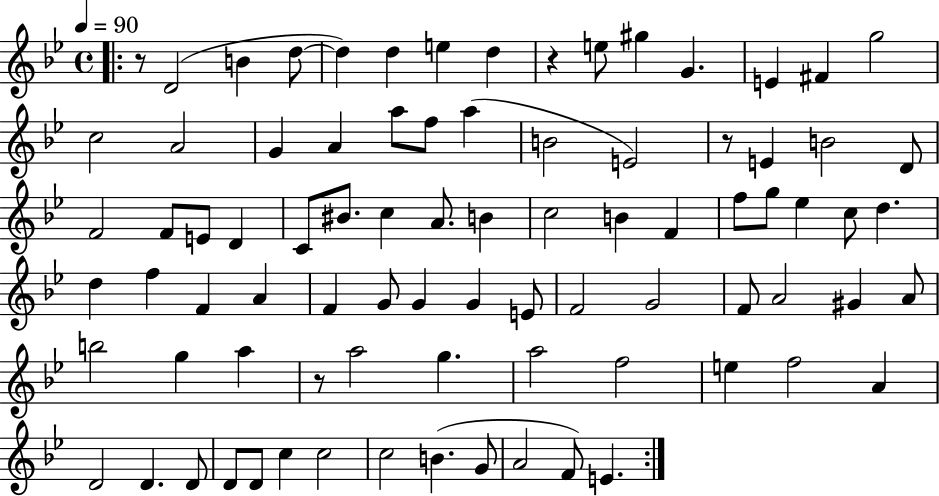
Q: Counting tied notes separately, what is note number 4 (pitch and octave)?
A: D5